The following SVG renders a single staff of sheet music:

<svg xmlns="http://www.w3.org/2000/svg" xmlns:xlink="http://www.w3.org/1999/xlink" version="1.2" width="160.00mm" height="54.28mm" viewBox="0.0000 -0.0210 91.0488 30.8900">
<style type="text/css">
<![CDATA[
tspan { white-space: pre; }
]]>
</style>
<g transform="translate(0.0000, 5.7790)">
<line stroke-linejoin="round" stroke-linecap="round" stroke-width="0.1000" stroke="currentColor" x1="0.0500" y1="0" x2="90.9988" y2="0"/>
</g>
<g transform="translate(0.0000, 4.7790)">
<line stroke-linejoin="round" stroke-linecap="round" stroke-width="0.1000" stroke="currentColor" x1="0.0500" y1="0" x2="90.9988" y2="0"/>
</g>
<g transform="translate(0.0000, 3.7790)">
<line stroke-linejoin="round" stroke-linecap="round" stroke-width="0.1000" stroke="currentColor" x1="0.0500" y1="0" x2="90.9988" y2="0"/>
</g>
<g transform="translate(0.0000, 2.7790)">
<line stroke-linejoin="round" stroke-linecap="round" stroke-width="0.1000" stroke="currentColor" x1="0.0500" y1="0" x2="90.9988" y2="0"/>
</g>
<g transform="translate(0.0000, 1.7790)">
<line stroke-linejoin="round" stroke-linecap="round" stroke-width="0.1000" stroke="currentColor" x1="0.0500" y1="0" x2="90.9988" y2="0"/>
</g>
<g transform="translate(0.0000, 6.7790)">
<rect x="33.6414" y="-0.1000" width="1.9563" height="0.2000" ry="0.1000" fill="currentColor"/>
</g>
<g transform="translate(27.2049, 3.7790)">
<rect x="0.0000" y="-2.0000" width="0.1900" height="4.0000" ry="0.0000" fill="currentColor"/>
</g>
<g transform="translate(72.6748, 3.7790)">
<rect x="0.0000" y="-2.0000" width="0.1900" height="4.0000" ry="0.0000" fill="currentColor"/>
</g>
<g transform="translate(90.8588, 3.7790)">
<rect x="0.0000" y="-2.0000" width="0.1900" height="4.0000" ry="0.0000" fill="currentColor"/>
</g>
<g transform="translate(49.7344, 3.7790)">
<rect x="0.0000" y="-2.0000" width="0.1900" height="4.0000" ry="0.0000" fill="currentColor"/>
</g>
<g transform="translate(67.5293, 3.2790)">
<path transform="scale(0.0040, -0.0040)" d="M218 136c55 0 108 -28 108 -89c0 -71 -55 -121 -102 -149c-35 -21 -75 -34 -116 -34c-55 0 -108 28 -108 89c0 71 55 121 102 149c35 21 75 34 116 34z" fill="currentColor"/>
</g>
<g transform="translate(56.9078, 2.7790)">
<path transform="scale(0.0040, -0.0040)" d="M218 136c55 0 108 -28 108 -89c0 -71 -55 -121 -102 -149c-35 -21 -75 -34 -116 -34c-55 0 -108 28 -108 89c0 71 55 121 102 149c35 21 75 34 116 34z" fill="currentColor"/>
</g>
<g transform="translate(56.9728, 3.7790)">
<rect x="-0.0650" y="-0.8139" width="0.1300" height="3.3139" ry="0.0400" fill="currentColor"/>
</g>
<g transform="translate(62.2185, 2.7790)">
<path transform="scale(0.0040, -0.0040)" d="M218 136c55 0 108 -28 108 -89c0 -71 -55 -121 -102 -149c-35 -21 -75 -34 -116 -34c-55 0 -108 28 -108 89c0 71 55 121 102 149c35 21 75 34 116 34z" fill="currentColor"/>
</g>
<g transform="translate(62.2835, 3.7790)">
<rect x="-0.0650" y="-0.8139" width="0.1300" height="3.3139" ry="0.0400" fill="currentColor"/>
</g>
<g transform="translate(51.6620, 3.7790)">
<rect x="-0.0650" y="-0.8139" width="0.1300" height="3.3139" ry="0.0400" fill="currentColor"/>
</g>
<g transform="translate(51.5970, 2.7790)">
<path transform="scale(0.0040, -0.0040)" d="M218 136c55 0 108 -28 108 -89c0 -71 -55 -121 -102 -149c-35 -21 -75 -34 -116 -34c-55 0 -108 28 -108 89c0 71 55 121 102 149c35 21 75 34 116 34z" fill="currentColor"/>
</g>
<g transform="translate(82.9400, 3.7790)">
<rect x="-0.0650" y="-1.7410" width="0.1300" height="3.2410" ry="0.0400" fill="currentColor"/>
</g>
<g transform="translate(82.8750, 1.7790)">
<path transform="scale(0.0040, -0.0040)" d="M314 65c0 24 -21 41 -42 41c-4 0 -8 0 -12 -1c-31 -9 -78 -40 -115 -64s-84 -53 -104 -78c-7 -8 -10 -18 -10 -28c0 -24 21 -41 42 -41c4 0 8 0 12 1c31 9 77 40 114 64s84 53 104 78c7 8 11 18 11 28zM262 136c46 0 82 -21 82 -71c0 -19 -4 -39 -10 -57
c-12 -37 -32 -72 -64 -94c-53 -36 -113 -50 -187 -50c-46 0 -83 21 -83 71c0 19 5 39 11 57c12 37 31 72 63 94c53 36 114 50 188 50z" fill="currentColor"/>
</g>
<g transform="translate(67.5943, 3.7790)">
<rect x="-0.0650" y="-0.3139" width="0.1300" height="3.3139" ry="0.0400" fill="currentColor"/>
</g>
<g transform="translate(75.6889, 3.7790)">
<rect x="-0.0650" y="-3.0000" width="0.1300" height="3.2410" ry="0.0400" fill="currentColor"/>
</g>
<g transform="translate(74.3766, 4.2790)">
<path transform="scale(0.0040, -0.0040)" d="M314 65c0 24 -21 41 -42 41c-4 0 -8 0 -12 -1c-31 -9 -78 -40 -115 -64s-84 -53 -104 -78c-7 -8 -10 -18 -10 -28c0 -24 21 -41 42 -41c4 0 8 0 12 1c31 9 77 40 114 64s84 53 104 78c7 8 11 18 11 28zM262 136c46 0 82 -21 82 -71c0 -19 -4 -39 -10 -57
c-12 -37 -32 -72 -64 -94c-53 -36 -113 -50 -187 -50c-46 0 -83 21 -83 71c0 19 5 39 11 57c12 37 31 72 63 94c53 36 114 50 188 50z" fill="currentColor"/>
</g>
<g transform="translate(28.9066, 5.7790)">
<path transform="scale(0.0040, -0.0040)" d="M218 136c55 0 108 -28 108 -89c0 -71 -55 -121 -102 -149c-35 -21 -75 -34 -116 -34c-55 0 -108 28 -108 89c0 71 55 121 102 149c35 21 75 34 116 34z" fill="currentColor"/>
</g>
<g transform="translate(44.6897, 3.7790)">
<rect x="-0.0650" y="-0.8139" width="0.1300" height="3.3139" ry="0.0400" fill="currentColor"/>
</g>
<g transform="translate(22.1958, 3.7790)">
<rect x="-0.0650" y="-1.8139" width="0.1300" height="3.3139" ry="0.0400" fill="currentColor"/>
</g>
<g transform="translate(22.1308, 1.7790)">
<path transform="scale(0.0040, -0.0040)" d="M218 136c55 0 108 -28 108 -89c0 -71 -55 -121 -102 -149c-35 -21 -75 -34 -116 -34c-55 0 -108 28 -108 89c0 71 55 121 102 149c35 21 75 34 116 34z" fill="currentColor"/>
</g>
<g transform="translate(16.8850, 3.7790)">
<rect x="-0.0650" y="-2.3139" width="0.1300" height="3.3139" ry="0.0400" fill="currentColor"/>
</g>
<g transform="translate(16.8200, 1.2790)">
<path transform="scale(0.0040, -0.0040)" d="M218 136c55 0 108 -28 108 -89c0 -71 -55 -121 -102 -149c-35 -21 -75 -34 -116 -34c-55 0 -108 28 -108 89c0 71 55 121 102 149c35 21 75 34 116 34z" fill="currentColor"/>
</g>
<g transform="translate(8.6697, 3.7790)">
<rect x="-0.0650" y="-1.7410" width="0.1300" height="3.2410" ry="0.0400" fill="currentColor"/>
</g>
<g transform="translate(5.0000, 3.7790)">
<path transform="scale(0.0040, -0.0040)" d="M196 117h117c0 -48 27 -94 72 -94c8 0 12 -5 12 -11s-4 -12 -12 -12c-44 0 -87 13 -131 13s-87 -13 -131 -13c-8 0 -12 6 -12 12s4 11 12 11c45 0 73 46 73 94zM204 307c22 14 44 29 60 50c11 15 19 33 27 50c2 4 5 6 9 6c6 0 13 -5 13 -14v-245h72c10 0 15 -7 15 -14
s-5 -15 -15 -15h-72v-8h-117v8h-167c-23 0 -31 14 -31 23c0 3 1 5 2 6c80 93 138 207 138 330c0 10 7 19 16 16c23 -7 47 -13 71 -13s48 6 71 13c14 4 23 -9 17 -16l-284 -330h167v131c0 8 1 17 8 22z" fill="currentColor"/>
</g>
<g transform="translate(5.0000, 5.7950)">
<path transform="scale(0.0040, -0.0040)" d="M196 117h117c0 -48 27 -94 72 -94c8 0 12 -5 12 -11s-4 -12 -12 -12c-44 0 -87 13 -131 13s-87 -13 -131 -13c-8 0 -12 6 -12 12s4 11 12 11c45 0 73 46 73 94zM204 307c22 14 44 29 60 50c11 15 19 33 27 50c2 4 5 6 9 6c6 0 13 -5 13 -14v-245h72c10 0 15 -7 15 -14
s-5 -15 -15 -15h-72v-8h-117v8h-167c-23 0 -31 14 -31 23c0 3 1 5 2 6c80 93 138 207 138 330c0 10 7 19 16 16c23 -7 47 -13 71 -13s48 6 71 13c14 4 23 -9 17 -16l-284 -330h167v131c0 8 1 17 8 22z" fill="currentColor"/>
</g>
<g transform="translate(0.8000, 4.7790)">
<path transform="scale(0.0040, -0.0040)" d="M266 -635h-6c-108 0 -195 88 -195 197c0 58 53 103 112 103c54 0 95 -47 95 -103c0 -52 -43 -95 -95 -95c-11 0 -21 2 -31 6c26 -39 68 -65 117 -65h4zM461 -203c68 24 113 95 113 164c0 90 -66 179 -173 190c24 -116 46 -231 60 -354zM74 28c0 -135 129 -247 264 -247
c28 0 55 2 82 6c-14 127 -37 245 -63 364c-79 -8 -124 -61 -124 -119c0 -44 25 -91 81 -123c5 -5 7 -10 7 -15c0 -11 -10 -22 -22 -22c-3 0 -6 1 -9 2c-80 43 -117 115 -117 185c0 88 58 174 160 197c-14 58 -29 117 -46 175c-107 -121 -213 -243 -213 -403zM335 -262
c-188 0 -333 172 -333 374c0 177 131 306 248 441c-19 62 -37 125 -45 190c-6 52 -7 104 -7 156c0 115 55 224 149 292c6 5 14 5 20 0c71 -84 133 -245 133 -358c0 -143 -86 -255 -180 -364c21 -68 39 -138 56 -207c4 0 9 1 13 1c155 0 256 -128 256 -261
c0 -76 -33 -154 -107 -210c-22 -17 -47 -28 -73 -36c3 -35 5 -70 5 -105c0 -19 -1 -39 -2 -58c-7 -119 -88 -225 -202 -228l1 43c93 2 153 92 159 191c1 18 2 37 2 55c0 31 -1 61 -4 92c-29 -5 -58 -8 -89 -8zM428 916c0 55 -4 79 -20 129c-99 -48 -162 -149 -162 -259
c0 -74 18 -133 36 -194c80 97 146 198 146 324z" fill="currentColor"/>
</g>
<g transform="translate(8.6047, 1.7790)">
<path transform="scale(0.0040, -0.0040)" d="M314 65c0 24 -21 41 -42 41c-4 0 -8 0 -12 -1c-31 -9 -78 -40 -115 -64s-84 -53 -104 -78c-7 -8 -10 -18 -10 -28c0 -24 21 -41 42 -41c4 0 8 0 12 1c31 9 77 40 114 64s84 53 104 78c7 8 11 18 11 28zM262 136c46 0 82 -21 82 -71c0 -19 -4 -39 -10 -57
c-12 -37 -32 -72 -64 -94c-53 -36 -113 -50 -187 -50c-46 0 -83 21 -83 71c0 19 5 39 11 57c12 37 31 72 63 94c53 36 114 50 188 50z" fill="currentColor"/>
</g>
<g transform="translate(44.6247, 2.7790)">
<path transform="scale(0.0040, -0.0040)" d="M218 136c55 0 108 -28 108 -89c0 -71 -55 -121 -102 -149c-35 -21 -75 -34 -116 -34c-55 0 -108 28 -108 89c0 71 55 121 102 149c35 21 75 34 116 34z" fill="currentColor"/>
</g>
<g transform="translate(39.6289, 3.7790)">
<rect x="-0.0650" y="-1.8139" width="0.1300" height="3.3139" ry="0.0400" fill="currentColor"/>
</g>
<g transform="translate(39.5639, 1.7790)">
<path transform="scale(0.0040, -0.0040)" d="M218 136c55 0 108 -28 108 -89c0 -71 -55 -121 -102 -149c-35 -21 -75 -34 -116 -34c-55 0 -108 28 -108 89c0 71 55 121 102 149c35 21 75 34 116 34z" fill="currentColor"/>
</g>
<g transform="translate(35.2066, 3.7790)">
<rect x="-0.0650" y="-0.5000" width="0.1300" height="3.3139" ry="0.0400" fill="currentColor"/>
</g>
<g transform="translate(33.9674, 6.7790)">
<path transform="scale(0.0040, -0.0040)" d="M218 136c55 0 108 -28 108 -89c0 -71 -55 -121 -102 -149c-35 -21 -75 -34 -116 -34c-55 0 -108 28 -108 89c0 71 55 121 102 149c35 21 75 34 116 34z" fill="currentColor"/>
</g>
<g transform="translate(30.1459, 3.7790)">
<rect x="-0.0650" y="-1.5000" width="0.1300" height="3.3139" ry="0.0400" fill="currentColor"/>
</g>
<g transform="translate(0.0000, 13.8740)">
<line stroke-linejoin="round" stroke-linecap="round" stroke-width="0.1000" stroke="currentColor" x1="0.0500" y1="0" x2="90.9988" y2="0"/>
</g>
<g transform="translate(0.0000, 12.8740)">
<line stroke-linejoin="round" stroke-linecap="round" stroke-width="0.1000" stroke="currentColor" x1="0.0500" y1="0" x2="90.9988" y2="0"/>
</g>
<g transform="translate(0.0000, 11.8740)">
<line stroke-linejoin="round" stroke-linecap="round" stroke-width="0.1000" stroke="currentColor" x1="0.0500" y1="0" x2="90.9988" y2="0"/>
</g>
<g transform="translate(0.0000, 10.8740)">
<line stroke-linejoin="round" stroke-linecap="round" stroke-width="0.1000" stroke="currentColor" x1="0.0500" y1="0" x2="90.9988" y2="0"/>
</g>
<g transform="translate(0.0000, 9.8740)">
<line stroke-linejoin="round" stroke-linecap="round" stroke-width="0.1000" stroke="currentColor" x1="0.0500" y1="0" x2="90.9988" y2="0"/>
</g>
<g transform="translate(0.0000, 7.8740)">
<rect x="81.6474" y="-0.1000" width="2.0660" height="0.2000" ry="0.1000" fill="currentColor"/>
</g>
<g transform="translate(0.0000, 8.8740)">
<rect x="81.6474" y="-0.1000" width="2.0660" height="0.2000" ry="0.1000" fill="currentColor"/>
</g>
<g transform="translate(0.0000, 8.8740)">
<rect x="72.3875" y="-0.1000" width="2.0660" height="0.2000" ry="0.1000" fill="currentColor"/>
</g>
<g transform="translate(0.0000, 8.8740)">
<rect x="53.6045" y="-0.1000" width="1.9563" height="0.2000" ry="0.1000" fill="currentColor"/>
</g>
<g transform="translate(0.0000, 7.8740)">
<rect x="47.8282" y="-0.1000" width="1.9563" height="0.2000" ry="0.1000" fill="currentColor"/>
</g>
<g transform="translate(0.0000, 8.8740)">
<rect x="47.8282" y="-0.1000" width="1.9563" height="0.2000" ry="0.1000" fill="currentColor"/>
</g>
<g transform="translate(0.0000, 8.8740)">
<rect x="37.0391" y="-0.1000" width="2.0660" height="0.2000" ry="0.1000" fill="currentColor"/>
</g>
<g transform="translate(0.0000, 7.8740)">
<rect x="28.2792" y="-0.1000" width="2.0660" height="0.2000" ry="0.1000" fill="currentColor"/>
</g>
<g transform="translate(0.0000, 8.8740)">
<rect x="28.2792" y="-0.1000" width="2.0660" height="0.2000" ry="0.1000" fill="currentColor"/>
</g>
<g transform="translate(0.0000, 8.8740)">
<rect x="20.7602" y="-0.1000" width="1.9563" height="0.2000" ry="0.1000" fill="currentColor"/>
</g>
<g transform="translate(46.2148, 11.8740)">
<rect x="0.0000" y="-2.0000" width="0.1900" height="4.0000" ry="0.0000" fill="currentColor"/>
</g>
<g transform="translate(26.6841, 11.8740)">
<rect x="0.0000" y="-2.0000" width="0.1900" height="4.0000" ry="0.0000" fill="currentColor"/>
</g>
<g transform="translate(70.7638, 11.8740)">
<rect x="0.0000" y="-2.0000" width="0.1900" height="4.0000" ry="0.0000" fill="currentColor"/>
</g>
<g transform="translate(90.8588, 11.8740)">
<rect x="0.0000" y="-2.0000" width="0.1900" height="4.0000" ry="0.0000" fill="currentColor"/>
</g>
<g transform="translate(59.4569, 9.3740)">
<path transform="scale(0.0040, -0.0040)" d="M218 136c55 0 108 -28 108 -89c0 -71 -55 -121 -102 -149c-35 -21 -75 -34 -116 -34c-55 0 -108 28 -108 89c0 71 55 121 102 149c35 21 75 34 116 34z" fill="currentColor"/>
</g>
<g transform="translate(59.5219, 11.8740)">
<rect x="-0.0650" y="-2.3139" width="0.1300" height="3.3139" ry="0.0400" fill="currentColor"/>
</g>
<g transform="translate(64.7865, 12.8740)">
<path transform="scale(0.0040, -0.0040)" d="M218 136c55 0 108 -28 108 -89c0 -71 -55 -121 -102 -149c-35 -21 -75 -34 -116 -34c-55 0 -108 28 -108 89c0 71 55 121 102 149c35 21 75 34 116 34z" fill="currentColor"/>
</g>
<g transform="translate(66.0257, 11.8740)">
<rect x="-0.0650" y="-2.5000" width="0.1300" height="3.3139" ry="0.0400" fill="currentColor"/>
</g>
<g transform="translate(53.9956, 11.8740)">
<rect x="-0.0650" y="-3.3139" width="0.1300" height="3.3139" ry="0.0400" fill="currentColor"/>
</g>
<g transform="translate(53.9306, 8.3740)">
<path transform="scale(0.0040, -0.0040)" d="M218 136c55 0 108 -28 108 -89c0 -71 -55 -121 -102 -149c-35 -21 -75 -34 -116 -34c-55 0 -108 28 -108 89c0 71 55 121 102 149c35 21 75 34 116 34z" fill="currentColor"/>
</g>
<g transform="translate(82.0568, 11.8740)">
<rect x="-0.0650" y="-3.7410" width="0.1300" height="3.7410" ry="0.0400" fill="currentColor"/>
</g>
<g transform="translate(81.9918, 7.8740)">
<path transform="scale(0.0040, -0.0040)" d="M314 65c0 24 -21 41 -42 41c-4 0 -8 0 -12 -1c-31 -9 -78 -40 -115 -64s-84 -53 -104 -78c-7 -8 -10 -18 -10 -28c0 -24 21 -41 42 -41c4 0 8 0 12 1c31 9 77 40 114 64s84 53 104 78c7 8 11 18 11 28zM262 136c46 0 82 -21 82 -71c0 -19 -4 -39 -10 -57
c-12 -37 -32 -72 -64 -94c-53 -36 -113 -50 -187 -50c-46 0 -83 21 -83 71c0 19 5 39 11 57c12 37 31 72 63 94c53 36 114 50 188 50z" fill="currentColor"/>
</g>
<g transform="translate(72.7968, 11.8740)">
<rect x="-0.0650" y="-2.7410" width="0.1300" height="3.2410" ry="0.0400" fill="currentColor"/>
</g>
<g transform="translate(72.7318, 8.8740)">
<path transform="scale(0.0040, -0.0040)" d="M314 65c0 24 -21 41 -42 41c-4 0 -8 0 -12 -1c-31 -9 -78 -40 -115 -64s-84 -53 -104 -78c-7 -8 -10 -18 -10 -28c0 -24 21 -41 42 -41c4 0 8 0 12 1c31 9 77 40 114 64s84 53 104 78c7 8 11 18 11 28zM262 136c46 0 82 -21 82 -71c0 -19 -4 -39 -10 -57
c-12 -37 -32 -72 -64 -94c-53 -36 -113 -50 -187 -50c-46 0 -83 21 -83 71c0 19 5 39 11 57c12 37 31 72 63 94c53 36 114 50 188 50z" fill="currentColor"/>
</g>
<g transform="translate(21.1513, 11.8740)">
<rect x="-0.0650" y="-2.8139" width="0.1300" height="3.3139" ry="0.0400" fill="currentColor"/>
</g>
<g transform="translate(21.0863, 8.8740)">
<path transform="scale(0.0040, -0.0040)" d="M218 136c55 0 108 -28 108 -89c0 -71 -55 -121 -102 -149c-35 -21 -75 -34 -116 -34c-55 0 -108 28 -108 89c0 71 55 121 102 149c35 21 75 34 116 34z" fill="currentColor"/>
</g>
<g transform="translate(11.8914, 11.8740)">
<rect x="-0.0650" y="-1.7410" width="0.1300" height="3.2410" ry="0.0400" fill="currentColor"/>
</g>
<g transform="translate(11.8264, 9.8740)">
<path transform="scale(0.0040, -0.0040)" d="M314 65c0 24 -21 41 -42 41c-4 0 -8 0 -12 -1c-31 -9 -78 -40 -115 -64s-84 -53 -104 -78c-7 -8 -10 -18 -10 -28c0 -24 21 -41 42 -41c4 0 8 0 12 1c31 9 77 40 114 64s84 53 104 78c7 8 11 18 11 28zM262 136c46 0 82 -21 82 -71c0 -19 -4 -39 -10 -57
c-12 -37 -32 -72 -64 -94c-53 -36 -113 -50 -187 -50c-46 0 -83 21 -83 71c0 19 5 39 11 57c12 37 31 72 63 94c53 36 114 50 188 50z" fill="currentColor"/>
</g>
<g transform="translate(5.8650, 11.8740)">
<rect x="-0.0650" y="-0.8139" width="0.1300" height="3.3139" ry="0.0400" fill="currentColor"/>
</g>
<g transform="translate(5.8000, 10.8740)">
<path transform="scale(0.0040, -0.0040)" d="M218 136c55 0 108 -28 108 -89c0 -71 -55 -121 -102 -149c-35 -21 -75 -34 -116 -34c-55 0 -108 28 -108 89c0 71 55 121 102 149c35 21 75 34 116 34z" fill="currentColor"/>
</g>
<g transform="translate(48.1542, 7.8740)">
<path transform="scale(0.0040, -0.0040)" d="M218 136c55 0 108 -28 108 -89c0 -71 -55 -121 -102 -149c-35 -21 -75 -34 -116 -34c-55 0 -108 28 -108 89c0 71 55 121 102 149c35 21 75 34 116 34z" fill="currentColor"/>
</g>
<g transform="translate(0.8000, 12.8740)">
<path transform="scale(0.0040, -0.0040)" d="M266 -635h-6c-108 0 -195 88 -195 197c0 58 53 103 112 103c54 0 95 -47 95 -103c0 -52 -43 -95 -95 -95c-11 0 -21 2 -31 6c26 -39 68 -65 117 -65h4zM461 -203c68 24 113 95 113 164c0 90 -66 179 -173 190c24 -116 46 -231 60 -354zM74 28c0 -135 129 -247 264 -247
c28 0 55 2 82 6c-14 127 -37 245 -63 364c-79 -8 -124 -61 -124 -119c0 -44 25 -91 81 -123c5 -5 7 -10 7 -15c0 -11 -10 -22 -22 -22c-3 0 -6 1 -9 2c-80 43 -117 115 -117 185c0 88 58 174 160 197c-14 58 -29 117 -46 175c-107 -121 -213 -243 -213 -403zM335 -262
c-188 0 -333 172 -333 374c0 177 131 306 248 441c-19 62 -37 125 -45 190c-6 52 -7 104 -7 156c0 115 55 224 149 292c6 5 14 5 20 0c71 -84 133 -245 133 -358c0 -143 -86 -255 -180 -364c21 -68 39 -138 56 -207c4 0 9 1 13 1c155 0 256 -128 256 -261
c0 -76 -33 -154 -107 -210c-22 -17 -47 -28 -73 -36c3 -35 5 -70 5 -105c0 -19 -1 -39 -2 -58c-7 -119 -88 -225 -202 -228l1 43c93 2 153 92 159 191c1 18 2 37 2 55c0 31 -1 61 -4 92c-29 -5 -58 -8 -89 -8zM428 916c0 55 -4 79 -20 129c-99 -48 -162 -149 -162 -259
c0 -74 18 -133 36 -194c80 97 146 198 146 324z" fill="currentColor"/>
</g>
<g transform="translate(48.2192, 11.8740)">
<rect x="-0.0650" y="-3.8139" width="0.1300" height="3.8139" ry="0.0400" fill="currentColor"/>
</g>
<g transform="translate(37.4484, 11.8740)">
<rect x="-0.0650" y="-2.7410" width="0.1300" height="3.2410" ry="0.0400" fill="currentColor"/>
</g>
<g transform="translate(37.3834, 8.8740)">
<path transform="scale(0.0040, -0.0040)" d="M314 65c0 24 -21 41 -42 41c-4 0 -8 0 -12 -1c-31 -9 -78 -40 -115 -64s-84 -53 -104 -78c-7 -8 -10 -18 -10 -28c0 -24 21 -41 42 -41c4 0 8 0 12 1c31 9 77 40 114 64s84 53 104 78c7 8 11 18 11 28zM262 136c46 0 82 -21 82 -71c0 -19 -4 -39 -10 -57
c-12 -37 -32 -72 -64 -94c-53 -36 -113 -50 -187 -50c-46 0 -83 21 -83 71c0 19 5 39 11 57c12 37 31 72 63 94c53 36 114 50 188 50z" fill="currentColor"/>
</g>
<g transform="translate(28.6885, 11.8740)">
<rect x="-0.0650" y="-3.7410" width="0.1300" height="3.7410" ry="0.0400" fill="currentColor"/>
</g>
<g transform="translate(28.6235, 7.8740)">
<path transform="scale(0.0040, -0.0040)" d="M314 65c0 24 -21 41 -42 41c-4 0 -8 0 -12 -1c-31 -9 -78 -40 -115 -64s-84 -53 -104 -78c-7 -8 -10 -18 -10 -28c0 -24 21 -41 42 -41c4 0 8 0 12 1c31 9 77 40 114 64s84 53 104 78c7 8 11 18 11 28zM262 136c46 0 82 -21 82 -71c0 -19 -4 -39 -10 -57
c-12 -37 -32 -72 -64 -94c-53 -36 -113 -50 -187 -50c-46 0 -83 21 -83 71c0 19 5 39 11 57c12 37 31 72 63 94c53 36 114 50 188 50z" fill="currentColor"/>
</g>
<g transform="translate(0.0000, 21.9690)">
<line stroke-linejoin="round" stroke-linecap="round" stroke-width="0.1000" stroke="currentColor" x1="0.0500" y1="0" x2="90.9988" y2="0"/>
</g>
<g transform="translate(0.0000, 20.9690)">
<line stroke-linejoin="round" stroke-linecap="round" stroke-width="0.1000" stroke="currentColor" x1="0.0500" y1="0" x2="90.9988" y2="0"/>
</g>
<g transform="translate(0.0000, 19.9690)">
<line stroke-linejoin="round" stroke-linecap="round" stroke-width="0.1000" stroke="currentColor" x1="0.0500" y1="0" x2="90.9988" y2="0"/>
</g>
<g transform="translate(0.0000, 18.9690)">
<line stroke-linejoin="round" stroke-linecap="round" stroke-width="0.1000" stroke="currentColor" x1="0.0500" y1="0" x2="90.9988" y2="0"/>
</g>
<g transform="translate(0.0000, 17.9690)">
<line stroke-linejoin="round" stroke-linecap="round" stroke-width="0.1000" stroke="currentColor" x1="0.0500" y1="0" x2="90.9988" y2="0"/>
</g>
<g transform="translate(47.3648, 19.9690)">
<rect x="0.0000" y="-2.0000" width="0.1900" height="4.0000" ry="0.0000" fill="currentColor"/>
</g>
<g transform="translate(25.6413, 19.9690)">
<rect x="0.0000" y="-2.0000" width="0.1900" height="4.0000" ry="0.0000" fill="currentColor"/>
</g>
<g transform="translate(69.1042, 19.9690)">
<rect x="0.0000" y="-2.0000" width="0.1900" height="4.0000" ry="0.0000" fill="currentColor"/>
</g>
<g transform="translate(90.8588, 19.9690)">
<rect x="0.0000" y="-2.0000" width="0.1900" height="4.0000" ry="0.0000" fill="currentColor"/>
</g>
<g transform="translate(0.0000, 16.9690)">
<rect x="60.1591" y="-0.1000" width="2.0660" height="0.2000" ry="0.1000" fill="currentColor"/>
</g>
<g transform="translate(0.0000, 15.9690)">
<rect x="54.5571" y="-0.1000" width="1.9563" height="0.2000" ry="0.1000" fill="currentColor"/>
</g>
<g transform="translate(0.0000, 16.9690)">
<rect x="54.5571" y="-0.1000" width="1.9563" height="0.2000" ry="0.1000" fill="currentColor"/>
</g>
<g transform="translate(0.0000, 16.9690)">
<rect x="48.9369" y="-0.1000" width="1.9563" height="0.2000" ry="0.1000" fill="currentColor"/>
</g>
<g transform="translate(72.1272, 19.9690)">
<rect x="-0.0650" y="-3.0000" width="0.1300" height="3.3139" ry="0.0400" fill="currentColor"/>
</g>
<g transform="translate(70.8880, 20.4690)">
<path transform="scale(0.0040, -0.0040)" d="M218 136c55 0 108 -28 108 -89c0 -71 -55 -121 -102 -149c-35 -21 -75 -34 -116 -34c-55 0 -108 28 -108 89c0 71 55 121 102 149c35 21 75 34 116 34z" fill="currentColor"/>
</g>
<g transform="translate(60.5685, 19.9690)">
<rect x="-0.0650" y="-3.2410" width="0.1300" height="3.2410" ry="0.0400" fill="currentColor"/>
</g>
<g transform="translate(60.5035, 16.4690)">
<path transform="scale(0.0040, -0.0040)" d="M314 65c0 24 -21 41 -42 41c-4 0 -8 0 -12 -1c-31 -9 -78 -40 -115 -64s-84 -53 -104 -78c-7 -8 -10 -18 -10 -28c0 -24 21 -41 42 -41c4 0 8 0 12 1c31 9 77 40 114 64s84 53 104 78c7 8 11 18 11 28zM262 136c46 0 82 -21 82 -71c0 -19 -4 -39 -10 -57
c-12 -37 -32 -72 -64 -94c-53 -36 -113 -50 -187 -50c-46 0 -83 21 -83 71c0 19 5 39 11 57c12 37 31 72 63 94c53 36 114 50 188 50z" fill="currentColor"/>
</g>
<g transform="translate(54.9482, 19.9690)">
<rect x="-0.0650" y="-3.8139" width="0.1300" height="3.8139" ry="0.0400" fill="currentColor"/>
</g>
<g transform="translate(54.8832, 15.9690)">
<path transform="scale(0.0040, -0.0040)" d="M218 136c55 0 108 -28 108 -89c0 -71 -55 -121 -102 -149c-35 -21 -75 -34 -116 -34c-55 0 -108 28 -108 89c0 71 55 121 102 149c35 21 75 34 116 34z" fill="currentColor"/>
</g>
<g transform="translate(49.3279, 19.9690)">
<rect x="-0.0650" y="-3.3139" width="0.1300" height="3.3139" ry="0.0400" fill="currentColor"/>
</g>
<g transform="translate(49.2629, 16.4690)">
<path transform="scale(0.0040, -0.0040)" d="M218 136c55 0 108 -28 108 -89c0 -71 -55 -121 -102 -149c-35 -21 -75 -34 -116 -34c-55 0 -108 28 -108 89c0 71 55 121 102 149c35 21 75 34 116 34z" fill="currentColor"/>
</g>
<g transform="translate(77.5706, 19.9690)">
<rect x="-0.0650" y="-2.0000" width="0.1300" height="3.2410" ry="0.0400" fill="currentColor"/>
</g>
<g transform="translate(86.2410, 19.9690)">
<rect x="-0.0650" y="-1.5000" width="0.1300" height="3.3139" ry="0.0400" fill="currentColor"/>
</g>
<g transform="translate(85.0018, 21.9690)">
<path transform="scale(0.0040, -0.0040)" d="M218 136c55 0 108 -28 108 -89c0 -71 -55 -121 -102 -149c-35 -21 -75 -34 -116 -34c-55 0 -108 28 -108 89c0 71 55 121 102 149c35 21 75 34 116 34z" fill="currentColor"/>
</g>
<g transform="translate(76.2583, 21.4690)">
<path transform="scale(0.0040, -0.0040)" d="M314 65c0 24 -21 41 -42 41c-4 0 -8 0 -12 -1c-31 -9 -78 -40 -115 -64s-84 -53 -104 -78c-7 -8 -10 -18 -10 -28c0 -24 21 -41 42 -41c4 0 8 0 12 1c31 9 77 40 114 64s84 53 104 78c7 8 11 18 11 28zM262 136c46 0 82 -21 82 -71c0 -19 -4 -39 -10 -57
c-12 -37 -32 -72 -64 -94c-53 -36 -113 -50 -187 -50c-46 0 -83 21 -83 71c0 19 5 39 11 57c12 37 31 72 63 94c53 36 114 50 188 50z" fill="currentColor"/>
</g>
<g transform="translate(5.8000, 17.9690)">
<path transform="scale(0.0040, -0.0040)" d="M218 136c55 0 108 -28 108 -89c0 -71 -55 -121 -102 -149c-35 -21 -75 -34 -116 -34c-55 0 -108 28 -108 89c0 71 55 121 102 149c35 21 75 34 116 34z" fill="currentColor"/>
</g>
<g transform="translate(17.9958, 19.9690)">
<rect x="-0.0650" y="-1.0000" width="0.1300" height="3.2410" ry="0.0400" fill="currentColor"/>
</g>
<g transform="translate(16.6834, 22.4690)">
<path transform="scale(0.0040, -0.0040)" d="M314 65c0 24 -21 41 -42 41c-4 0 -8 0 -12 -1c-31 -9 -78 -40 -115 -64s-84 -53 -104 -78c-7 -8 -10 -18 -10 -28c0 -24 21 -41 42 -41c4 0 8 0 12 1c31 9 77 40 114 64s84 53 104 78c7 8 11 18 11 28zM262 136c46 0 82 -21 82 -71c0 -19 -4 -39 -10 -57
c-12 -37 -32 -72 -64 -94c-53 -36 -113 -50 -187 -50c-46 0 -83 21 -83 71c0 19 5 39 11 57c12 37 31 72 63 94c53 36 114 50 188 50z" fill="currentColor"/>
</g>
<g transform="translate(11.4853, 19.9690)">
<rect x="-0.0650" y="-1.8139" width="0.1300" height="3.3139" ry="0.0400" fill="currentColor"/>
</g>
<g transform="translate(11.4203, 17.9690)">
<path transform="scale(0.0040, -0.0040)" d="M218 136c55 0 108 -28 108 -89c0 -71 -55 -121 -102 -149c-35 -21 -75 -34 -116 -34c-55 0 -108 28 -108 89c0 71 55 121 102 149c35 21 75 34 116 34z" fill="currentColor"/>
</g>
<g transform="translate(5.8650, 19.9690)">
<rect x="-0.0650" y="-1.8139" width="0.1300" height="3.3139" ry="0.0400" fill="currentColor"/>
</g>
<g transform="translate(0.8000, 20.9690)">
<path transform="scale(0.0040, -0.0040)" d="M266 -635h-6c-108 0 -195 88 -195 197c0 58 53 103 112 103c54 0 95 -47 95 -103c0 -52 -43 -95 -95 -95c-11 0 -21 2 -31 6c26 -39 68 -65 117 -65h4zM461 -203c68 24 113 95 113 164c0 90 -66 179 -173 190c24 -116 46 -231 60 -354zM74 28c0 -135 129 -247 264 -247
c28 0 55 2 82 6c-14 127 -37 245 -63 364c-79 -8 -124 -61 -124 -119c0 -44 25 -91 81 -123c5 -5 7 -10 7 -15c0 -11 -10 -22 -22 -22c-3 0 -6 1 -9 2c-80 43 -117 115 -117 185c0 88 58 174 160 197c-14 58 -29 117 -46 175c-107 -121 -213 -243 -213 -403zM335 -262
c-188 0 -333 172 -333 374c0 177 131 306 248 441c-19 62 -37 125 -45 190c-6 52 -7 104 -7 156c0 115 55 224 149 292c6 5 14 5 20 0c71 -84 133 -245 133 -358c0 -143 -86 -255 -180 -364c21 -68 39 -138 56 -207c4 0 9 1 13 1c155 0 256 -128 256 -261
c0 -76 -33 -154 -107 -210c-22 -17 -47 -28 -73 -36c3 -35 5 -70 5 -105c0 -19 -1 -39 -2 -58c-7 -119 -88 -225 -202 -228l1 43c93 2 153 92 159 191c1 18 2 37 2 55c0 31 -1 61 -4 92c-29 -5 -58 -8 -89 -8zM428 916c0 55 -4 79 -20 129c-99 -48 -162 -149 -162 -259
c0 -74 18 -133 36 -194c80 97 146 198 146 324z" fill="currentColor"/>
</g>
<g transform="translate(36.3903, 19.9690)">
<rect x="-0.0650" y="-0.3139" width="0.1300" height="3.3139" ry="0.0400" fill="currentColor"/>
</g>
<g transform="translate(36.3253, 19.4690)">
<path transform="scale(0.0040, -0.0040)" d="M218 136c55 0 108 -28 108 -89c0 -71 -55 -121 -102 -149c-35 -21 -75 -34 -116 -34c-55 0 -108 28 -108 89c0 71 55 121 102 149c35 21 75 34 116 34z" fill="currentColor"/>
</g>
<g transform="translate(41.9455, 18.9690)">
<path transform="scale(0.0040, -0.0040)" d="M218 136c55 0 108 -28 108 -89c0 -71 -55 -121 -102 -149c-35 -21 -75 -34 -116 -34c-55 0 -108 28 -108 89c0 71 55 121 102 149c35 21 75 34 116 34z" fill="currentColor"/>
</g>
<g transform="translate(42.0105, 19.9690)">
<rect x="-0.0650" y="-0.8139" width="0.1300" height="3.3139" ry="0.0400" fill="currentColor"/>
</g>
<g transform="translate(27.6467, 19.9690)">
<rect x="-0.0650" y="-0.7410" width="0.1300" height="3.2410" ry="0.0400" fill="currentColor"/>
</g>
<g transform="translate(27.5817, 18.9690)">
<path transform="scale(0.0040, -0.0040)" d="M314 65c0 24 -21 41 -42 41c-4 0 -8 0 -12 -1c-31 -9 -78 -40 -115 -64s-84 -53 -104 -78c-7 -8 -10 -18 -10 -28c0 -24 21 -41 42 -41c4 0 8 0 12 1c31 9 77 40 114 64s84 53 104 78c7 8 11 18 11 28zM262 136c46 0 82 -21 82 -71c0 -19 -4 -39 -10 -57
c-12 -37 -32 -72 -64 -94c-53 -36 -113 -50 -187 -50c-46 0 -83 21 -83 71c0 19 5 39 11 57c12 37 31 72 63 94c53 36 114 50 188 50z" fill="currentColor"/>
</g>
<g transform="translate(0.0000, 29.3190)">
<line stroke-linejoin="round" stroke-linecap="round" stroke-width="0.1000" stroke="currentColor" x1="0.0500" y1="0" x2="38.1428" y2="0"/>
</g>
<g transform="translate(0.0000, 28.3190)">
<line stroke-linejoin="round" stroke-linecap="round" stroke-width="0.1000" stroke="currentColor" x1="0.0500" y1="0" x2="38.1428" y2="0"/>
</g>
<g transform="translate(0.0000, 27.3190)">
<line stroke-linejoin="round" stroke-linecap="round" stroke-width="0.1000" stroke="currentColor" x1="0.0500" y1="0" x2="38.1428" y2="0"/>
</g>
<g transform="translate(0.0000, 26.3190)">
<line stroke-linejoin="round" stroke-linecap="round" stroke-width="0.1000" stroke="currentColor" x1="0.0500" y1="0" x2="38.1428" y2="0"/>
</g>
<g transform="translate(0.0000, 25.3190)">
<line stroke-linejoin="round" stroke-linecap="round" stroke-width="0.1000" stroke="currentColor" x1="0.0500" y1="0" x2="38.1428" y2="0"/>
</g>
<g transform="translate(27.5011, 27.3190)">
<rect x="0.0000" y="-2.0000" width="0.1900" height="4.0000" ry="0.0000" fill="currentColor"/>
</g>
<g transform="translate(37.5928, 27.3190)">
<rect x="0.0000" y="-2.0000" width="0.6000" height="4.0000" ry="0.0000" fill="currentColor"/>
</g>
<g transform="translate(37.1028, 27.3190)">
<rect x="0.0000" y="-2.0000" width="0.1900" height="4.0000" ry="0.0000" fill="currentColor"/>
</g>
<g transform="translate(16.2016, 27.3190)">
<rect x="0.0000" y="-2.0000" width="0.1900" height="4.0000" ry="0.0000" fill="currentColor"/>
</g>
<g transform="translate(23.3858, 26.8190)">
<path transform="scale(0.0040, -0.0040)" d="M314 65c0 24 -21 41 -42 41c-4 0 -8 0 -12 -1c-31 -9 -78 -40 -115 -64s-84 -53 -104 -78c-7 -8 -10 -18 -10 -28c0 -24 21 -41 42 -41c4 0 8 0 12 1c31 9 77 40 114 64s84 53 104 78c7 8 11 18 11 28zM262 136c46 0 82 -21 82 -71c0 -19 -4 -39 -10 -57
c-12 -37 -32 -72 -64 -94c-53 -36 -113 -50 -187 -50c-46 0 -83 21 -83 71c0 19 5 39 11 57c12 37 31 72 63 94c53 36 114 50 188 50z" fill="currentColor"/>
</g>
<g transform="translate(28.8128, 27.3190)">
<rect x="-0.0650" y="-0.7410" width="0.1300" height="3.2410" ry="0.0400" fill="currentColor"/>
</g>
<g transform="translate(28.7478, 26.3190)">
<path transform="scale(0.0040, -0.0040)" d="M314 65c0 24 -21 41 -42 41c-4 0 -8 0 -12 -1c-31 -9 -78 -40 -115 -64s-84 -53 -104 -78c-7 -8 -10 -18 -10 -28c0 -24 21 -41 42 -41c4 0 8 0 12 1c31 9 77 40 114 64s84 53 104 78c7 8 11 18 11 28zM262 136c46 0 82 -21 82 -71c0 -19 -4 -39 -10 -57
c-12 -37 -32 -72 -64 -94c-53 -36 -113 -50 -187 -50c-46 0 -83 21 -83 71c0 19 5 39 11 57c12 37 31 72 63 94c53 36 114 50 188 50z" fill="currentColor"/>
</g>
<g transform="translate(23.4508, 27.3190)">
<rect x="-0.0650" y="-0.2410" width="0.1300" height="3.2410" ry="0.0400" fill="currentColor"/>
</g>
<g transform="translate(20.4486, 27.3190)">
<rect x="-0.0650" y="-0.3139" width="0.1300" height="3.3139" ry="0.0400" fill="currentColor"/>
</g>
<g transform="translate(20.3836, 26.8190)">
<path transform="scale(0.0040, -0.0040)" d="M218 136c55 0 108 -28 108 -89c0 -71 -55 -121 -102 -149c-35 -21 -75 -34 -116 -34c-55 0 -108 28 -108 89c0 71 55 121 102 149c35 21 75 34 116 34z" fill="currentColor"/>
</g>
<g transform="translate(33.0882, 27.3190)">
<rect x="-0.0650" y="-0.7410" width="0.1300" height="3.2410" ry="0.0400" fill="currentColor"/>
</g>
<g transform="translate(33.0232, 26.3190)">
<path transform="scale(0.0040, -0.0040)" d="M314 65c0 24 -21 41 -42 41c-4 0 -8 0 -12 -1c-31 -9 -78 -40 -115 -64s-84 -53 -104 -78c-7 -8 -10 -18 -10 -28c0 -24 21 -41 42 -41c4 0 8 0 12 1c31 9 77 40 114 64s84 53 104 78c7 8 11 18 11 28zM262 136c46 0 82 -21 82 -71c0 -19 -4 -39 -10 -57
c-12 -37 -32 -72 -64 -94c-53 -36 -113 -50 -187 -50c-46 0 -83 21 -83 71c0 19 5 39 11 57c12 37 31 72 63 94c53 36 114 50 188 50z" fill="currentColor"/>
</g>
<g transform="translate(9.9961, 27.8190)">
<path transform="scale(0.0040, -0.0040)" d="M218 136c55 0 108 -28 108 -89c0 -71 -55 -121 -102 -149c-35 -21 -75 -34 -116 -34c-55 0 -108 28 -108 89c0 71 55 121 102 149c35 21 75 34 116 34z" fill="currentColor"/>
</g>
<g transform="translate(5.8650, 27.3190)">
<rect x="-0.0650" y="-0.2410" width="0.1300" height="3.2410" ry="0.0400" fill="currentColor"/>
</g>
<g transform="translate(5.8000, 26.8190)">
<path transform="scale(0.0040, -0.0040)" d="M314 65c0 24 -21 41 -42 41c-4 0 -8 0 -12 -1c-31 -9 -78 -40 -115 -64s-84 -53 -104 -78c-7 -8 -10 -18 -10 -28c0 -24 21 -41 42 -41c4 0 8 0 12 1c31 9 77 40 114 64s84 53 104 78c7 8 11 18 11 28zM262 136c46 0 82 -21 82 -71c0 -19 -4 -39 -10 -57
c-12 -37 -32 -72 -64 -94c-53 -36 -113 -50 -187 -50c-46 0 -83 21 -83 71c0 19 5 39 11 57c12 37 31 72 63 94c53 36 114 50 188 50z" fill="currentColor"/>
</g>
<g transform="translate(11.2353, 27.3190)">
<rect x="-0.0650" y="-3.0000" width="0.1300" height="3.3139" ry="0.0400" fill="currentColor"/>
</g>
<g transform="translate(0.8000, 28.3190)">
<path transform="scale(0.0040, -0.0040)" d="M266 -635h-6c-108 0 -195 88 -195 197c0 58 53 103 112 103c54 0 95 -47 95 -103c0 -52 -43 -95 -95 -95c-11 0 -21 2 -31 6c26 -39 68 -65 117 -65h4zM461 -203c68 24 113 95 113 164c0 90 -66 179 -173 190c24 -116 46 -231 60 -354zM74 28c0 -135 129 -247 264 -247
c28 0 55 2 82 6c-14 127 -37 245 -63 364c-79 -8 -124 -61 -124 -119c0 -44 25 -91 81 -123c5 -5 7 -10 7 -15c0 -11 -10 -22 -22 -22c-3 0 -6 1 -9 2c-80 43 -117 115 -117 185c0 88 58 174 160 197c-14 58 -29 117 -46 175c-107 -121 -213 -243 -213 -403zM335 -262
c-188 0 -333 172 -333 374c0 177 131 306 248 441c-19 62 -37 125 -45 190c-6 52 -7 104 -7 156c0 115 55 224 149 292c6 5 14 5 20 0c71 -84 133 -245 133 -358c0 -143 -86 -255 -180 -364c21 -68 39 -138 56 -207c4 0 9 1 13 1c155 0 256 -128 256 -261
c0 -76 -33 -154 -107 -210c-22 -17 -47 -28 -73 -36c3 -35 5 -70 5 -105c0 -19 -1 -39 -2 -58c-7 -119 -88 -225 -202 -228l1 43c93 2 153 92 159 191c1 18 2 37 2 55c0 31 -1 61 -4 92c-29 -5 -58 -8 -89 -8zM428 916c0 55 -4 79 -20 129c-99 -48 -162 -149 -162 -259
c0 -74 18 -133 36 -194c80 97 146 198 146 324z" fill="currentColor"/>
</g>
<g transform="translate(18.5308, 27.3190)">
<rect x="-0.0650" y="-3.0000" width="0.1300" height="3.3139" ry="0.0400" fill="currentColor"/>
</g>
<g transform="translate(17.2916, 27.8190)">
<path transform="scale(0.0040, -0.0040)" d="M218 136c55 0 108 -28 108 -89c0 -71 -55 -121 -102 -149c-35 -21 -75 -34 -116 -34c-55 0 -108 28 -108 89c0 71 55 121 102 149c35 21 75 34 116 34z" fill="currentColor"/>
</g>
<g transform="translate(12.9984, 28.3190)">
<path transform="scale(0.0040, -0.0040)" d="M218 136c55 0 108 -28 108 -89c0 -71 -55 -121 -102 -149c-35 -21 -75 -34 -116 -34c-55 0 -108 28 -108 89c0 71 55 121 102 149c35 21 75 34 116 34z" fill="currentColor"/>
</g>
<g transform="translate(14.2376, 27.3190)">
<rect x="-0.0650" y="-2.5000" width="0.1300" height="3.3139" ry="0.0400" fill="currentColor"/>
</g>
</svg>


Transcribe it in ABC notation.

X:1
T:
M:4/4
L:1/8
K:C
f4 g2 f2 | E2 C2 f2 d2 | d2 d2 d2 c2 | A4 f4 |
d2 f4 a2 | c'4 a4 | c'2 b2 g2 G2 | a4 c'4 |
f2 f2 D4 | d4 c2 d2 | b2 c'2 b4 | A2 F4 E2 |
c4 A2 G2 | A2 c2 c4 | d4 d4 |]